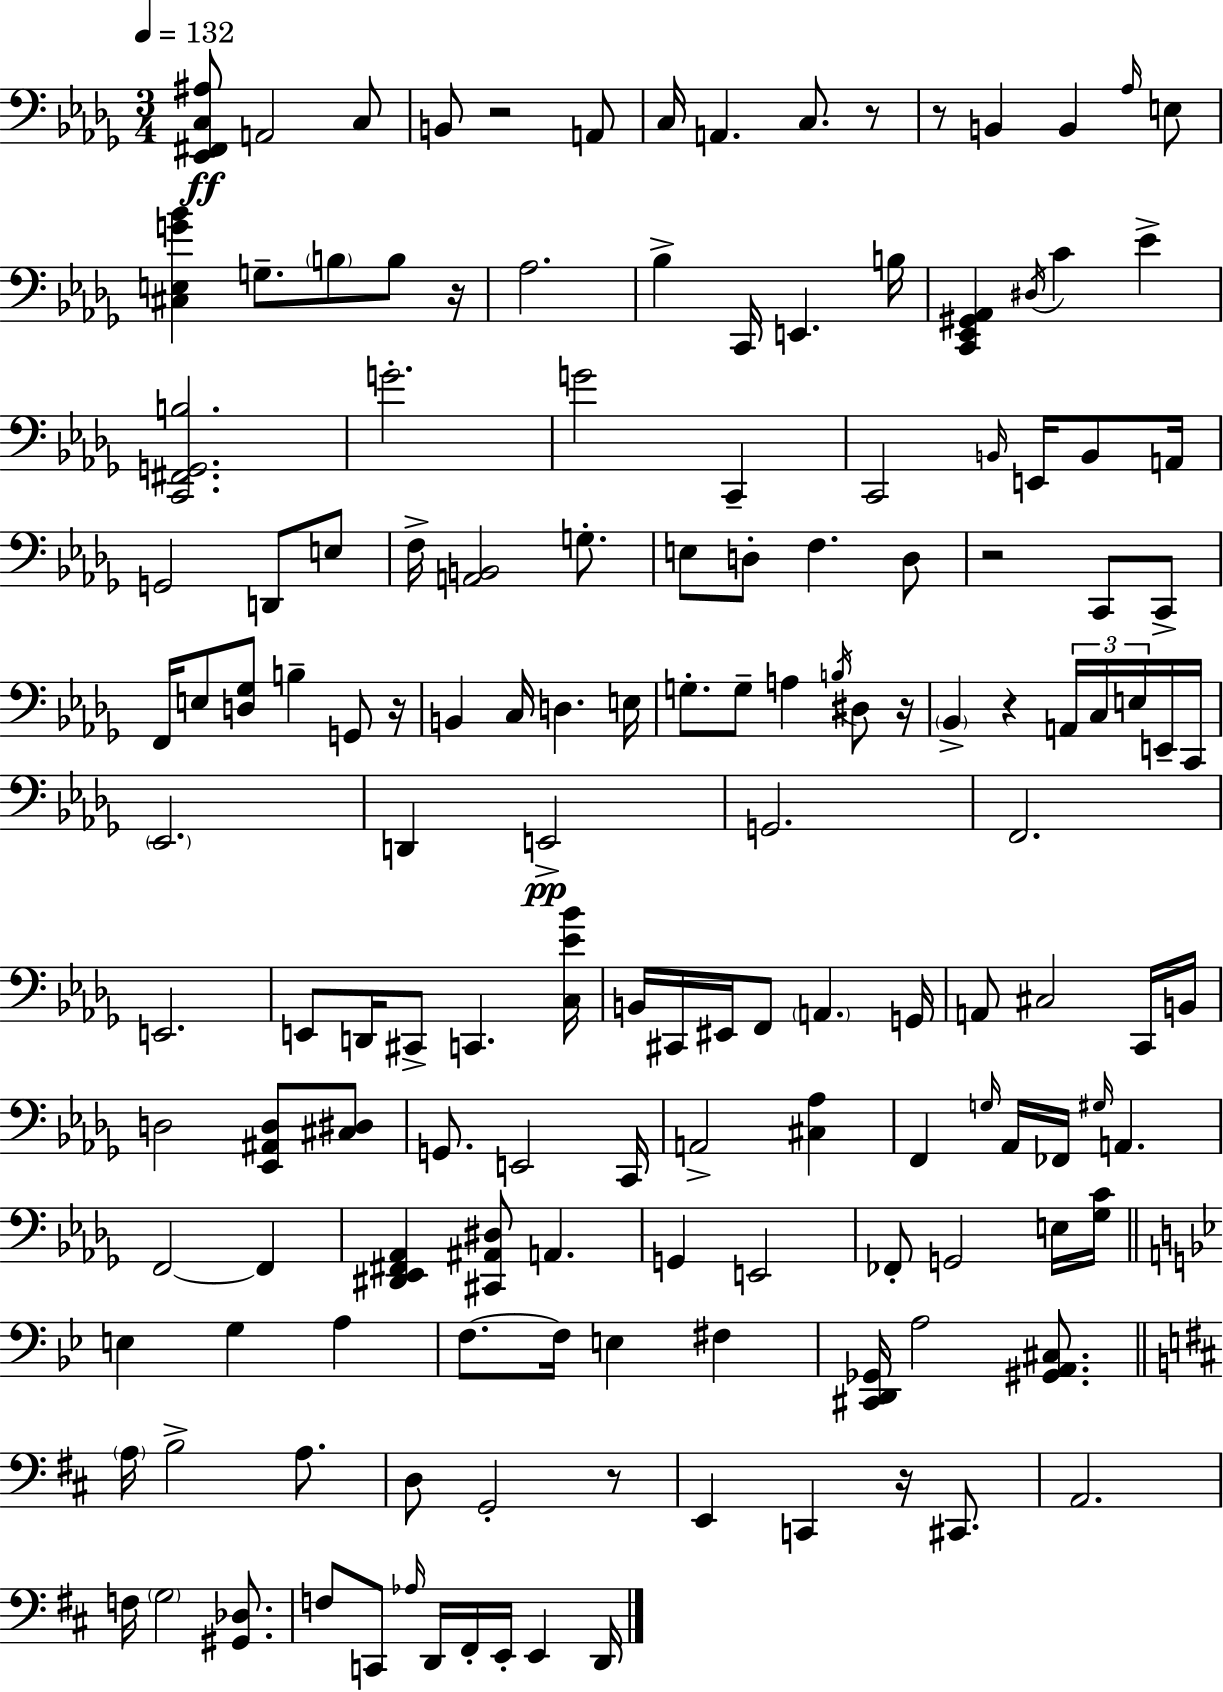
X:1
T:
M:3/4
L:1/8
Q:1/4=132
K:Bbm clef=bass
!ff![E,,^F,,C,^A,] =A,,4 C, | =B,, z4 =A,, | C,/2 =A,,3 C,3/2 z | z =B,,2 =B,,2 {A,/2} =E, |
[^C,=E,=GB]2 !tenuto!=G,3/2 =B, =B, z/2 | A,6 | !accent!B,2 C,,/2 =E,,3 =B,/2 | [C,,E,,^G,,A,,]2 {/^D,/2} C2 !accent!E2 |
[C,,^F,,=G,,=B,]6 | .=G6 | =G4 !tenuto!C,,2 | C,,4 {=B,,/2} =E,,/2 =B,, =A,,/2 |
=G,,4 =D,, =E, | !accent!F,/2 [=A,,=B,,]4 .=G,3/2 | =E, .=D, F,3 =D, | z4 C,, !accent!C,, |
F,,/2 =E, [=D,G,] !tenuto!=B,2 =G,, z/2 | =B,,2 C,/2 =D,3 =E,/2 | .=G,3/2 !tenuto!=G, =A,2 {/=B,/2} ^D, z/2 | !accent!B,,2 z2 (3=A,,/2 C,/2 =E,/2 !tenuto!=E,,/2 C,,/2 |
E,,6 | =D,,2 !pp!!accent!=E,,4 | =G,,6 | F,,6 |
=E,,6 | =E,, =D,,/2 !accent!^C,, =C,,3 [=C,_EB]/2 | =B,,/2 ^C,,/2 ^E,,/2 F,, =A,,3 =G,,/2 | =A,, ^C,4 =C,,/2 =B,,/2 |
=D,4 [E,,^A,,=D,] [^C,^D,] | =G,,3/2 =E,,4 C,,/2 | !accent!=A,,4 [^C,_A,]2 | F,,2 {=G,/2} A,,/2 _F,,/2 {^G,/2} =A,,3 |
F,,4- F,,2 | [^D,,E,,^F,,A,,]2 [^C,,^A,,^D,] =A,,3 | =G,,2 =E,,4 | ._F,, =G,,4 =E,/2 [_G,C]/2 ||
K:Gm clef=bass
=E,2 G,2 A,2 | F,3/2- F,/2 =E,2 ^F,2 | [^C,,D,,_G,,]/2 A,4 [^G,,A,,^C,]3/2 ||
K:Bm clef=bass
A,/2 !accent!B,4 A,3/2 | D, .G,,4 z | E,,2 =C,,2 z/2 ^C,,3/2 | A,,6 |
=F,/2 G,4 [^G,,_D,]3/2 | =F, =C,, {_A,/2} D,,/2 .^F,,/2 .E,,/2 E,,2 D,,/2 |]